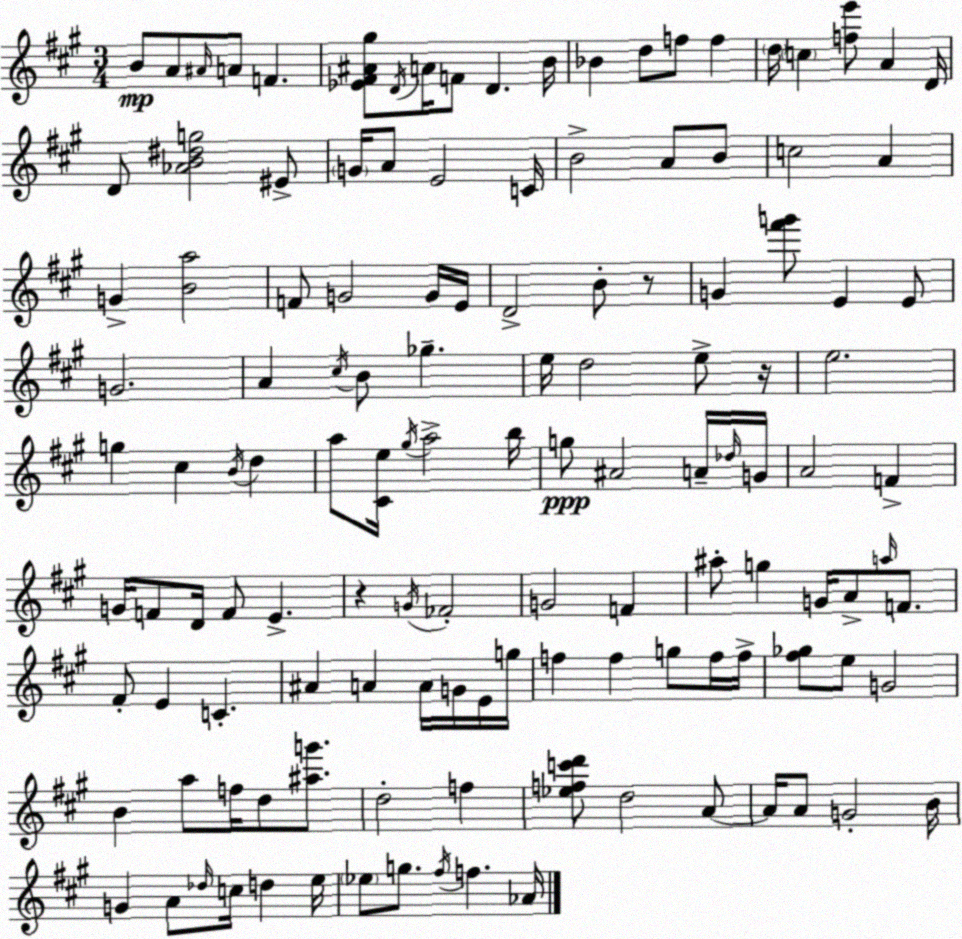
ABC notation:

X:1
T:
M:3/4
L:1/8
K:A
!mp!B A {^A/2} =A =F3 | [_EF^Ag] {/D/2} =A/2 =F D3 B/2 | _B2 d =f =f2 | d/2 =c2 [=fe'] A2 D/2 |
D [_AB^d=g]4 !accent!^E | =G/2 A E4 =C/2 | !accent!B4 A B | =c4 A2 |
!accent!=G2 [Ba]4 | =F =G4 =G/2 E/2 | !accent!D4 .B z | =G2 [f'=g'] E2 E |
=G6 | A2 {/c/2} B !tenuto!_g3 | e/2 d4 !accent!e z/2 | e6 |
=g2 c2 {/B/2} d2 | a [Ce]/2 {/g/2} !accent!a4 b/2 | !ppp!=g ^A4 !tenuto!=A/2 {_d/2} =G/2 | A4 !accent!=F2 |
=G/2 =F D/2 =F !accent!E3 | z2 {/=G/2} ._F4 | =G4 =F2 | .^a =g2 =G/2 !accent!=A {=a/2} =F3/2 |
.F E2 .=C3 | ^A2 =A2 =A/2 =G/2 E/2 =g/2 | =f2 =f2 =g =f/2 !accent!=f/2 | [f_g] e =G4 |
B2 a =f/2 d [^a=g']3/2 | .d4 =f2 | [_e=f=c'd'] d4 A- | A/2 A .=G4 B/2 |
=G2 A {_d/2} =c/2 =d2 e/2 | _e =g3/2 {/f/2} =f3 _A/2 |]